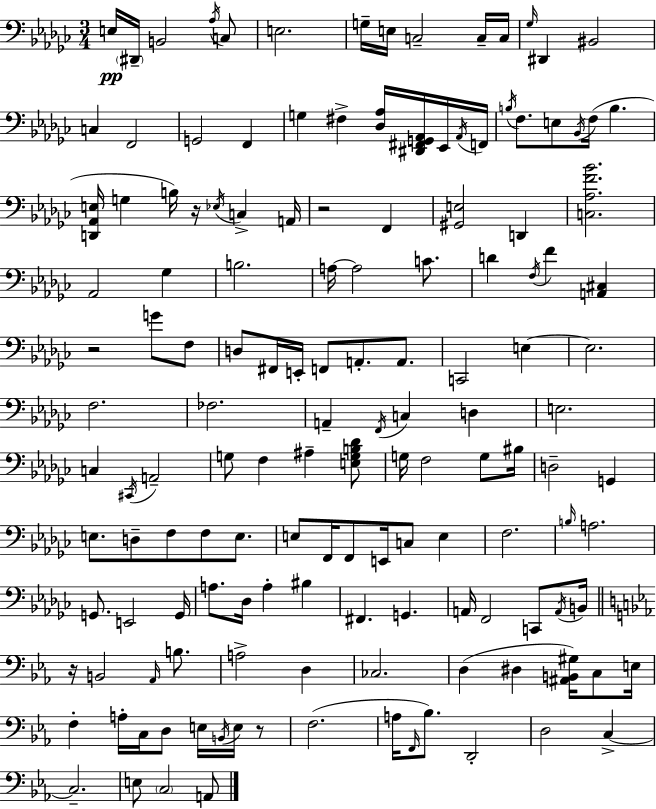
{
  \clef bass
  \numericTimeSignature
  \time 3/4
  \key ees \minor
  e16\pp \parenthesize dis,16-- b,2 \acciaccatura { aes16 } c8 | e2. | g16-- e16 c2-- c16-- c16 | \grace { ges16 } dis,4 bis,2 | \break c4 f,2 | g,2 f,4 | g4 fis4-> <des aes>16 <dis, fis, g, aes,>16 ees,16 \acciaccatura { aes,16 } f,16 | \acciaccatura { b16 } f8. e8 \acciaccatura { bes,16 }( f16 b4. | \break <d, aes, e>16 g4 b16) r16 \acciaccatura { ees16 } c4-> a,16 | r2 f,4 | <gis, e>2 d,4 | <c aes f' bes'>2. | \break aes,2 ges4 | b2. | a16~ a2 c'8. | d'4 \acciaccatura { f16 } f'4 <a, cis>4 | \break r2 g'8 f8 | d8 fis,16 e,16-. f,8 a,8.-. a,8. | c,2 e4~ | e2. | \break f2. | fes2. | a,4-- \acciaccatura { f,16 } c4 d4 | e2. | \break c4 \acciaccatura { cis,16 } a,2-- | g8 f4 ais4-- <e g b des'>8 | g16 f2 g8 bis16 | d2-- g,4 | \break e8. d8-- f8 f8 e8. | e8 f,16 f,8 e,16 c8 e4 | f2. | \grace { b16 } a2. | \break g,8. e,2 g,16 | a8. des16 a4-. bis4 | fis,4. g,4. | a,16 f,2 c,8 \acciaccatura { a,16 } b,16 | \break \bar "||" \break \key ees \major r16 b,2 \grace { aes,16 } b8. | a2-> d4 | ces2. | d4( dis4 <ais, b, gis>16) c8 e16 | \break f4-. a16-. c16 d8 e16 \acciaccatura { b,16 } e16 r8 | f2.( | a16 \grace { f,16 }) bes8. d,2-. | d2 c4->~ | \break c2.-- | e8 \parenthesize c2 a,8 | \bar "|."
}